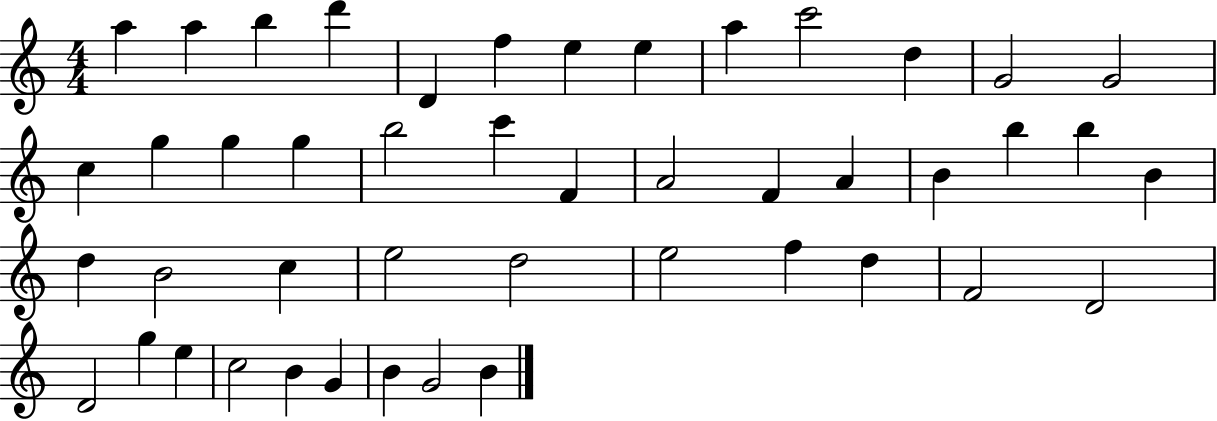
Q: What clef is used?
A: treble